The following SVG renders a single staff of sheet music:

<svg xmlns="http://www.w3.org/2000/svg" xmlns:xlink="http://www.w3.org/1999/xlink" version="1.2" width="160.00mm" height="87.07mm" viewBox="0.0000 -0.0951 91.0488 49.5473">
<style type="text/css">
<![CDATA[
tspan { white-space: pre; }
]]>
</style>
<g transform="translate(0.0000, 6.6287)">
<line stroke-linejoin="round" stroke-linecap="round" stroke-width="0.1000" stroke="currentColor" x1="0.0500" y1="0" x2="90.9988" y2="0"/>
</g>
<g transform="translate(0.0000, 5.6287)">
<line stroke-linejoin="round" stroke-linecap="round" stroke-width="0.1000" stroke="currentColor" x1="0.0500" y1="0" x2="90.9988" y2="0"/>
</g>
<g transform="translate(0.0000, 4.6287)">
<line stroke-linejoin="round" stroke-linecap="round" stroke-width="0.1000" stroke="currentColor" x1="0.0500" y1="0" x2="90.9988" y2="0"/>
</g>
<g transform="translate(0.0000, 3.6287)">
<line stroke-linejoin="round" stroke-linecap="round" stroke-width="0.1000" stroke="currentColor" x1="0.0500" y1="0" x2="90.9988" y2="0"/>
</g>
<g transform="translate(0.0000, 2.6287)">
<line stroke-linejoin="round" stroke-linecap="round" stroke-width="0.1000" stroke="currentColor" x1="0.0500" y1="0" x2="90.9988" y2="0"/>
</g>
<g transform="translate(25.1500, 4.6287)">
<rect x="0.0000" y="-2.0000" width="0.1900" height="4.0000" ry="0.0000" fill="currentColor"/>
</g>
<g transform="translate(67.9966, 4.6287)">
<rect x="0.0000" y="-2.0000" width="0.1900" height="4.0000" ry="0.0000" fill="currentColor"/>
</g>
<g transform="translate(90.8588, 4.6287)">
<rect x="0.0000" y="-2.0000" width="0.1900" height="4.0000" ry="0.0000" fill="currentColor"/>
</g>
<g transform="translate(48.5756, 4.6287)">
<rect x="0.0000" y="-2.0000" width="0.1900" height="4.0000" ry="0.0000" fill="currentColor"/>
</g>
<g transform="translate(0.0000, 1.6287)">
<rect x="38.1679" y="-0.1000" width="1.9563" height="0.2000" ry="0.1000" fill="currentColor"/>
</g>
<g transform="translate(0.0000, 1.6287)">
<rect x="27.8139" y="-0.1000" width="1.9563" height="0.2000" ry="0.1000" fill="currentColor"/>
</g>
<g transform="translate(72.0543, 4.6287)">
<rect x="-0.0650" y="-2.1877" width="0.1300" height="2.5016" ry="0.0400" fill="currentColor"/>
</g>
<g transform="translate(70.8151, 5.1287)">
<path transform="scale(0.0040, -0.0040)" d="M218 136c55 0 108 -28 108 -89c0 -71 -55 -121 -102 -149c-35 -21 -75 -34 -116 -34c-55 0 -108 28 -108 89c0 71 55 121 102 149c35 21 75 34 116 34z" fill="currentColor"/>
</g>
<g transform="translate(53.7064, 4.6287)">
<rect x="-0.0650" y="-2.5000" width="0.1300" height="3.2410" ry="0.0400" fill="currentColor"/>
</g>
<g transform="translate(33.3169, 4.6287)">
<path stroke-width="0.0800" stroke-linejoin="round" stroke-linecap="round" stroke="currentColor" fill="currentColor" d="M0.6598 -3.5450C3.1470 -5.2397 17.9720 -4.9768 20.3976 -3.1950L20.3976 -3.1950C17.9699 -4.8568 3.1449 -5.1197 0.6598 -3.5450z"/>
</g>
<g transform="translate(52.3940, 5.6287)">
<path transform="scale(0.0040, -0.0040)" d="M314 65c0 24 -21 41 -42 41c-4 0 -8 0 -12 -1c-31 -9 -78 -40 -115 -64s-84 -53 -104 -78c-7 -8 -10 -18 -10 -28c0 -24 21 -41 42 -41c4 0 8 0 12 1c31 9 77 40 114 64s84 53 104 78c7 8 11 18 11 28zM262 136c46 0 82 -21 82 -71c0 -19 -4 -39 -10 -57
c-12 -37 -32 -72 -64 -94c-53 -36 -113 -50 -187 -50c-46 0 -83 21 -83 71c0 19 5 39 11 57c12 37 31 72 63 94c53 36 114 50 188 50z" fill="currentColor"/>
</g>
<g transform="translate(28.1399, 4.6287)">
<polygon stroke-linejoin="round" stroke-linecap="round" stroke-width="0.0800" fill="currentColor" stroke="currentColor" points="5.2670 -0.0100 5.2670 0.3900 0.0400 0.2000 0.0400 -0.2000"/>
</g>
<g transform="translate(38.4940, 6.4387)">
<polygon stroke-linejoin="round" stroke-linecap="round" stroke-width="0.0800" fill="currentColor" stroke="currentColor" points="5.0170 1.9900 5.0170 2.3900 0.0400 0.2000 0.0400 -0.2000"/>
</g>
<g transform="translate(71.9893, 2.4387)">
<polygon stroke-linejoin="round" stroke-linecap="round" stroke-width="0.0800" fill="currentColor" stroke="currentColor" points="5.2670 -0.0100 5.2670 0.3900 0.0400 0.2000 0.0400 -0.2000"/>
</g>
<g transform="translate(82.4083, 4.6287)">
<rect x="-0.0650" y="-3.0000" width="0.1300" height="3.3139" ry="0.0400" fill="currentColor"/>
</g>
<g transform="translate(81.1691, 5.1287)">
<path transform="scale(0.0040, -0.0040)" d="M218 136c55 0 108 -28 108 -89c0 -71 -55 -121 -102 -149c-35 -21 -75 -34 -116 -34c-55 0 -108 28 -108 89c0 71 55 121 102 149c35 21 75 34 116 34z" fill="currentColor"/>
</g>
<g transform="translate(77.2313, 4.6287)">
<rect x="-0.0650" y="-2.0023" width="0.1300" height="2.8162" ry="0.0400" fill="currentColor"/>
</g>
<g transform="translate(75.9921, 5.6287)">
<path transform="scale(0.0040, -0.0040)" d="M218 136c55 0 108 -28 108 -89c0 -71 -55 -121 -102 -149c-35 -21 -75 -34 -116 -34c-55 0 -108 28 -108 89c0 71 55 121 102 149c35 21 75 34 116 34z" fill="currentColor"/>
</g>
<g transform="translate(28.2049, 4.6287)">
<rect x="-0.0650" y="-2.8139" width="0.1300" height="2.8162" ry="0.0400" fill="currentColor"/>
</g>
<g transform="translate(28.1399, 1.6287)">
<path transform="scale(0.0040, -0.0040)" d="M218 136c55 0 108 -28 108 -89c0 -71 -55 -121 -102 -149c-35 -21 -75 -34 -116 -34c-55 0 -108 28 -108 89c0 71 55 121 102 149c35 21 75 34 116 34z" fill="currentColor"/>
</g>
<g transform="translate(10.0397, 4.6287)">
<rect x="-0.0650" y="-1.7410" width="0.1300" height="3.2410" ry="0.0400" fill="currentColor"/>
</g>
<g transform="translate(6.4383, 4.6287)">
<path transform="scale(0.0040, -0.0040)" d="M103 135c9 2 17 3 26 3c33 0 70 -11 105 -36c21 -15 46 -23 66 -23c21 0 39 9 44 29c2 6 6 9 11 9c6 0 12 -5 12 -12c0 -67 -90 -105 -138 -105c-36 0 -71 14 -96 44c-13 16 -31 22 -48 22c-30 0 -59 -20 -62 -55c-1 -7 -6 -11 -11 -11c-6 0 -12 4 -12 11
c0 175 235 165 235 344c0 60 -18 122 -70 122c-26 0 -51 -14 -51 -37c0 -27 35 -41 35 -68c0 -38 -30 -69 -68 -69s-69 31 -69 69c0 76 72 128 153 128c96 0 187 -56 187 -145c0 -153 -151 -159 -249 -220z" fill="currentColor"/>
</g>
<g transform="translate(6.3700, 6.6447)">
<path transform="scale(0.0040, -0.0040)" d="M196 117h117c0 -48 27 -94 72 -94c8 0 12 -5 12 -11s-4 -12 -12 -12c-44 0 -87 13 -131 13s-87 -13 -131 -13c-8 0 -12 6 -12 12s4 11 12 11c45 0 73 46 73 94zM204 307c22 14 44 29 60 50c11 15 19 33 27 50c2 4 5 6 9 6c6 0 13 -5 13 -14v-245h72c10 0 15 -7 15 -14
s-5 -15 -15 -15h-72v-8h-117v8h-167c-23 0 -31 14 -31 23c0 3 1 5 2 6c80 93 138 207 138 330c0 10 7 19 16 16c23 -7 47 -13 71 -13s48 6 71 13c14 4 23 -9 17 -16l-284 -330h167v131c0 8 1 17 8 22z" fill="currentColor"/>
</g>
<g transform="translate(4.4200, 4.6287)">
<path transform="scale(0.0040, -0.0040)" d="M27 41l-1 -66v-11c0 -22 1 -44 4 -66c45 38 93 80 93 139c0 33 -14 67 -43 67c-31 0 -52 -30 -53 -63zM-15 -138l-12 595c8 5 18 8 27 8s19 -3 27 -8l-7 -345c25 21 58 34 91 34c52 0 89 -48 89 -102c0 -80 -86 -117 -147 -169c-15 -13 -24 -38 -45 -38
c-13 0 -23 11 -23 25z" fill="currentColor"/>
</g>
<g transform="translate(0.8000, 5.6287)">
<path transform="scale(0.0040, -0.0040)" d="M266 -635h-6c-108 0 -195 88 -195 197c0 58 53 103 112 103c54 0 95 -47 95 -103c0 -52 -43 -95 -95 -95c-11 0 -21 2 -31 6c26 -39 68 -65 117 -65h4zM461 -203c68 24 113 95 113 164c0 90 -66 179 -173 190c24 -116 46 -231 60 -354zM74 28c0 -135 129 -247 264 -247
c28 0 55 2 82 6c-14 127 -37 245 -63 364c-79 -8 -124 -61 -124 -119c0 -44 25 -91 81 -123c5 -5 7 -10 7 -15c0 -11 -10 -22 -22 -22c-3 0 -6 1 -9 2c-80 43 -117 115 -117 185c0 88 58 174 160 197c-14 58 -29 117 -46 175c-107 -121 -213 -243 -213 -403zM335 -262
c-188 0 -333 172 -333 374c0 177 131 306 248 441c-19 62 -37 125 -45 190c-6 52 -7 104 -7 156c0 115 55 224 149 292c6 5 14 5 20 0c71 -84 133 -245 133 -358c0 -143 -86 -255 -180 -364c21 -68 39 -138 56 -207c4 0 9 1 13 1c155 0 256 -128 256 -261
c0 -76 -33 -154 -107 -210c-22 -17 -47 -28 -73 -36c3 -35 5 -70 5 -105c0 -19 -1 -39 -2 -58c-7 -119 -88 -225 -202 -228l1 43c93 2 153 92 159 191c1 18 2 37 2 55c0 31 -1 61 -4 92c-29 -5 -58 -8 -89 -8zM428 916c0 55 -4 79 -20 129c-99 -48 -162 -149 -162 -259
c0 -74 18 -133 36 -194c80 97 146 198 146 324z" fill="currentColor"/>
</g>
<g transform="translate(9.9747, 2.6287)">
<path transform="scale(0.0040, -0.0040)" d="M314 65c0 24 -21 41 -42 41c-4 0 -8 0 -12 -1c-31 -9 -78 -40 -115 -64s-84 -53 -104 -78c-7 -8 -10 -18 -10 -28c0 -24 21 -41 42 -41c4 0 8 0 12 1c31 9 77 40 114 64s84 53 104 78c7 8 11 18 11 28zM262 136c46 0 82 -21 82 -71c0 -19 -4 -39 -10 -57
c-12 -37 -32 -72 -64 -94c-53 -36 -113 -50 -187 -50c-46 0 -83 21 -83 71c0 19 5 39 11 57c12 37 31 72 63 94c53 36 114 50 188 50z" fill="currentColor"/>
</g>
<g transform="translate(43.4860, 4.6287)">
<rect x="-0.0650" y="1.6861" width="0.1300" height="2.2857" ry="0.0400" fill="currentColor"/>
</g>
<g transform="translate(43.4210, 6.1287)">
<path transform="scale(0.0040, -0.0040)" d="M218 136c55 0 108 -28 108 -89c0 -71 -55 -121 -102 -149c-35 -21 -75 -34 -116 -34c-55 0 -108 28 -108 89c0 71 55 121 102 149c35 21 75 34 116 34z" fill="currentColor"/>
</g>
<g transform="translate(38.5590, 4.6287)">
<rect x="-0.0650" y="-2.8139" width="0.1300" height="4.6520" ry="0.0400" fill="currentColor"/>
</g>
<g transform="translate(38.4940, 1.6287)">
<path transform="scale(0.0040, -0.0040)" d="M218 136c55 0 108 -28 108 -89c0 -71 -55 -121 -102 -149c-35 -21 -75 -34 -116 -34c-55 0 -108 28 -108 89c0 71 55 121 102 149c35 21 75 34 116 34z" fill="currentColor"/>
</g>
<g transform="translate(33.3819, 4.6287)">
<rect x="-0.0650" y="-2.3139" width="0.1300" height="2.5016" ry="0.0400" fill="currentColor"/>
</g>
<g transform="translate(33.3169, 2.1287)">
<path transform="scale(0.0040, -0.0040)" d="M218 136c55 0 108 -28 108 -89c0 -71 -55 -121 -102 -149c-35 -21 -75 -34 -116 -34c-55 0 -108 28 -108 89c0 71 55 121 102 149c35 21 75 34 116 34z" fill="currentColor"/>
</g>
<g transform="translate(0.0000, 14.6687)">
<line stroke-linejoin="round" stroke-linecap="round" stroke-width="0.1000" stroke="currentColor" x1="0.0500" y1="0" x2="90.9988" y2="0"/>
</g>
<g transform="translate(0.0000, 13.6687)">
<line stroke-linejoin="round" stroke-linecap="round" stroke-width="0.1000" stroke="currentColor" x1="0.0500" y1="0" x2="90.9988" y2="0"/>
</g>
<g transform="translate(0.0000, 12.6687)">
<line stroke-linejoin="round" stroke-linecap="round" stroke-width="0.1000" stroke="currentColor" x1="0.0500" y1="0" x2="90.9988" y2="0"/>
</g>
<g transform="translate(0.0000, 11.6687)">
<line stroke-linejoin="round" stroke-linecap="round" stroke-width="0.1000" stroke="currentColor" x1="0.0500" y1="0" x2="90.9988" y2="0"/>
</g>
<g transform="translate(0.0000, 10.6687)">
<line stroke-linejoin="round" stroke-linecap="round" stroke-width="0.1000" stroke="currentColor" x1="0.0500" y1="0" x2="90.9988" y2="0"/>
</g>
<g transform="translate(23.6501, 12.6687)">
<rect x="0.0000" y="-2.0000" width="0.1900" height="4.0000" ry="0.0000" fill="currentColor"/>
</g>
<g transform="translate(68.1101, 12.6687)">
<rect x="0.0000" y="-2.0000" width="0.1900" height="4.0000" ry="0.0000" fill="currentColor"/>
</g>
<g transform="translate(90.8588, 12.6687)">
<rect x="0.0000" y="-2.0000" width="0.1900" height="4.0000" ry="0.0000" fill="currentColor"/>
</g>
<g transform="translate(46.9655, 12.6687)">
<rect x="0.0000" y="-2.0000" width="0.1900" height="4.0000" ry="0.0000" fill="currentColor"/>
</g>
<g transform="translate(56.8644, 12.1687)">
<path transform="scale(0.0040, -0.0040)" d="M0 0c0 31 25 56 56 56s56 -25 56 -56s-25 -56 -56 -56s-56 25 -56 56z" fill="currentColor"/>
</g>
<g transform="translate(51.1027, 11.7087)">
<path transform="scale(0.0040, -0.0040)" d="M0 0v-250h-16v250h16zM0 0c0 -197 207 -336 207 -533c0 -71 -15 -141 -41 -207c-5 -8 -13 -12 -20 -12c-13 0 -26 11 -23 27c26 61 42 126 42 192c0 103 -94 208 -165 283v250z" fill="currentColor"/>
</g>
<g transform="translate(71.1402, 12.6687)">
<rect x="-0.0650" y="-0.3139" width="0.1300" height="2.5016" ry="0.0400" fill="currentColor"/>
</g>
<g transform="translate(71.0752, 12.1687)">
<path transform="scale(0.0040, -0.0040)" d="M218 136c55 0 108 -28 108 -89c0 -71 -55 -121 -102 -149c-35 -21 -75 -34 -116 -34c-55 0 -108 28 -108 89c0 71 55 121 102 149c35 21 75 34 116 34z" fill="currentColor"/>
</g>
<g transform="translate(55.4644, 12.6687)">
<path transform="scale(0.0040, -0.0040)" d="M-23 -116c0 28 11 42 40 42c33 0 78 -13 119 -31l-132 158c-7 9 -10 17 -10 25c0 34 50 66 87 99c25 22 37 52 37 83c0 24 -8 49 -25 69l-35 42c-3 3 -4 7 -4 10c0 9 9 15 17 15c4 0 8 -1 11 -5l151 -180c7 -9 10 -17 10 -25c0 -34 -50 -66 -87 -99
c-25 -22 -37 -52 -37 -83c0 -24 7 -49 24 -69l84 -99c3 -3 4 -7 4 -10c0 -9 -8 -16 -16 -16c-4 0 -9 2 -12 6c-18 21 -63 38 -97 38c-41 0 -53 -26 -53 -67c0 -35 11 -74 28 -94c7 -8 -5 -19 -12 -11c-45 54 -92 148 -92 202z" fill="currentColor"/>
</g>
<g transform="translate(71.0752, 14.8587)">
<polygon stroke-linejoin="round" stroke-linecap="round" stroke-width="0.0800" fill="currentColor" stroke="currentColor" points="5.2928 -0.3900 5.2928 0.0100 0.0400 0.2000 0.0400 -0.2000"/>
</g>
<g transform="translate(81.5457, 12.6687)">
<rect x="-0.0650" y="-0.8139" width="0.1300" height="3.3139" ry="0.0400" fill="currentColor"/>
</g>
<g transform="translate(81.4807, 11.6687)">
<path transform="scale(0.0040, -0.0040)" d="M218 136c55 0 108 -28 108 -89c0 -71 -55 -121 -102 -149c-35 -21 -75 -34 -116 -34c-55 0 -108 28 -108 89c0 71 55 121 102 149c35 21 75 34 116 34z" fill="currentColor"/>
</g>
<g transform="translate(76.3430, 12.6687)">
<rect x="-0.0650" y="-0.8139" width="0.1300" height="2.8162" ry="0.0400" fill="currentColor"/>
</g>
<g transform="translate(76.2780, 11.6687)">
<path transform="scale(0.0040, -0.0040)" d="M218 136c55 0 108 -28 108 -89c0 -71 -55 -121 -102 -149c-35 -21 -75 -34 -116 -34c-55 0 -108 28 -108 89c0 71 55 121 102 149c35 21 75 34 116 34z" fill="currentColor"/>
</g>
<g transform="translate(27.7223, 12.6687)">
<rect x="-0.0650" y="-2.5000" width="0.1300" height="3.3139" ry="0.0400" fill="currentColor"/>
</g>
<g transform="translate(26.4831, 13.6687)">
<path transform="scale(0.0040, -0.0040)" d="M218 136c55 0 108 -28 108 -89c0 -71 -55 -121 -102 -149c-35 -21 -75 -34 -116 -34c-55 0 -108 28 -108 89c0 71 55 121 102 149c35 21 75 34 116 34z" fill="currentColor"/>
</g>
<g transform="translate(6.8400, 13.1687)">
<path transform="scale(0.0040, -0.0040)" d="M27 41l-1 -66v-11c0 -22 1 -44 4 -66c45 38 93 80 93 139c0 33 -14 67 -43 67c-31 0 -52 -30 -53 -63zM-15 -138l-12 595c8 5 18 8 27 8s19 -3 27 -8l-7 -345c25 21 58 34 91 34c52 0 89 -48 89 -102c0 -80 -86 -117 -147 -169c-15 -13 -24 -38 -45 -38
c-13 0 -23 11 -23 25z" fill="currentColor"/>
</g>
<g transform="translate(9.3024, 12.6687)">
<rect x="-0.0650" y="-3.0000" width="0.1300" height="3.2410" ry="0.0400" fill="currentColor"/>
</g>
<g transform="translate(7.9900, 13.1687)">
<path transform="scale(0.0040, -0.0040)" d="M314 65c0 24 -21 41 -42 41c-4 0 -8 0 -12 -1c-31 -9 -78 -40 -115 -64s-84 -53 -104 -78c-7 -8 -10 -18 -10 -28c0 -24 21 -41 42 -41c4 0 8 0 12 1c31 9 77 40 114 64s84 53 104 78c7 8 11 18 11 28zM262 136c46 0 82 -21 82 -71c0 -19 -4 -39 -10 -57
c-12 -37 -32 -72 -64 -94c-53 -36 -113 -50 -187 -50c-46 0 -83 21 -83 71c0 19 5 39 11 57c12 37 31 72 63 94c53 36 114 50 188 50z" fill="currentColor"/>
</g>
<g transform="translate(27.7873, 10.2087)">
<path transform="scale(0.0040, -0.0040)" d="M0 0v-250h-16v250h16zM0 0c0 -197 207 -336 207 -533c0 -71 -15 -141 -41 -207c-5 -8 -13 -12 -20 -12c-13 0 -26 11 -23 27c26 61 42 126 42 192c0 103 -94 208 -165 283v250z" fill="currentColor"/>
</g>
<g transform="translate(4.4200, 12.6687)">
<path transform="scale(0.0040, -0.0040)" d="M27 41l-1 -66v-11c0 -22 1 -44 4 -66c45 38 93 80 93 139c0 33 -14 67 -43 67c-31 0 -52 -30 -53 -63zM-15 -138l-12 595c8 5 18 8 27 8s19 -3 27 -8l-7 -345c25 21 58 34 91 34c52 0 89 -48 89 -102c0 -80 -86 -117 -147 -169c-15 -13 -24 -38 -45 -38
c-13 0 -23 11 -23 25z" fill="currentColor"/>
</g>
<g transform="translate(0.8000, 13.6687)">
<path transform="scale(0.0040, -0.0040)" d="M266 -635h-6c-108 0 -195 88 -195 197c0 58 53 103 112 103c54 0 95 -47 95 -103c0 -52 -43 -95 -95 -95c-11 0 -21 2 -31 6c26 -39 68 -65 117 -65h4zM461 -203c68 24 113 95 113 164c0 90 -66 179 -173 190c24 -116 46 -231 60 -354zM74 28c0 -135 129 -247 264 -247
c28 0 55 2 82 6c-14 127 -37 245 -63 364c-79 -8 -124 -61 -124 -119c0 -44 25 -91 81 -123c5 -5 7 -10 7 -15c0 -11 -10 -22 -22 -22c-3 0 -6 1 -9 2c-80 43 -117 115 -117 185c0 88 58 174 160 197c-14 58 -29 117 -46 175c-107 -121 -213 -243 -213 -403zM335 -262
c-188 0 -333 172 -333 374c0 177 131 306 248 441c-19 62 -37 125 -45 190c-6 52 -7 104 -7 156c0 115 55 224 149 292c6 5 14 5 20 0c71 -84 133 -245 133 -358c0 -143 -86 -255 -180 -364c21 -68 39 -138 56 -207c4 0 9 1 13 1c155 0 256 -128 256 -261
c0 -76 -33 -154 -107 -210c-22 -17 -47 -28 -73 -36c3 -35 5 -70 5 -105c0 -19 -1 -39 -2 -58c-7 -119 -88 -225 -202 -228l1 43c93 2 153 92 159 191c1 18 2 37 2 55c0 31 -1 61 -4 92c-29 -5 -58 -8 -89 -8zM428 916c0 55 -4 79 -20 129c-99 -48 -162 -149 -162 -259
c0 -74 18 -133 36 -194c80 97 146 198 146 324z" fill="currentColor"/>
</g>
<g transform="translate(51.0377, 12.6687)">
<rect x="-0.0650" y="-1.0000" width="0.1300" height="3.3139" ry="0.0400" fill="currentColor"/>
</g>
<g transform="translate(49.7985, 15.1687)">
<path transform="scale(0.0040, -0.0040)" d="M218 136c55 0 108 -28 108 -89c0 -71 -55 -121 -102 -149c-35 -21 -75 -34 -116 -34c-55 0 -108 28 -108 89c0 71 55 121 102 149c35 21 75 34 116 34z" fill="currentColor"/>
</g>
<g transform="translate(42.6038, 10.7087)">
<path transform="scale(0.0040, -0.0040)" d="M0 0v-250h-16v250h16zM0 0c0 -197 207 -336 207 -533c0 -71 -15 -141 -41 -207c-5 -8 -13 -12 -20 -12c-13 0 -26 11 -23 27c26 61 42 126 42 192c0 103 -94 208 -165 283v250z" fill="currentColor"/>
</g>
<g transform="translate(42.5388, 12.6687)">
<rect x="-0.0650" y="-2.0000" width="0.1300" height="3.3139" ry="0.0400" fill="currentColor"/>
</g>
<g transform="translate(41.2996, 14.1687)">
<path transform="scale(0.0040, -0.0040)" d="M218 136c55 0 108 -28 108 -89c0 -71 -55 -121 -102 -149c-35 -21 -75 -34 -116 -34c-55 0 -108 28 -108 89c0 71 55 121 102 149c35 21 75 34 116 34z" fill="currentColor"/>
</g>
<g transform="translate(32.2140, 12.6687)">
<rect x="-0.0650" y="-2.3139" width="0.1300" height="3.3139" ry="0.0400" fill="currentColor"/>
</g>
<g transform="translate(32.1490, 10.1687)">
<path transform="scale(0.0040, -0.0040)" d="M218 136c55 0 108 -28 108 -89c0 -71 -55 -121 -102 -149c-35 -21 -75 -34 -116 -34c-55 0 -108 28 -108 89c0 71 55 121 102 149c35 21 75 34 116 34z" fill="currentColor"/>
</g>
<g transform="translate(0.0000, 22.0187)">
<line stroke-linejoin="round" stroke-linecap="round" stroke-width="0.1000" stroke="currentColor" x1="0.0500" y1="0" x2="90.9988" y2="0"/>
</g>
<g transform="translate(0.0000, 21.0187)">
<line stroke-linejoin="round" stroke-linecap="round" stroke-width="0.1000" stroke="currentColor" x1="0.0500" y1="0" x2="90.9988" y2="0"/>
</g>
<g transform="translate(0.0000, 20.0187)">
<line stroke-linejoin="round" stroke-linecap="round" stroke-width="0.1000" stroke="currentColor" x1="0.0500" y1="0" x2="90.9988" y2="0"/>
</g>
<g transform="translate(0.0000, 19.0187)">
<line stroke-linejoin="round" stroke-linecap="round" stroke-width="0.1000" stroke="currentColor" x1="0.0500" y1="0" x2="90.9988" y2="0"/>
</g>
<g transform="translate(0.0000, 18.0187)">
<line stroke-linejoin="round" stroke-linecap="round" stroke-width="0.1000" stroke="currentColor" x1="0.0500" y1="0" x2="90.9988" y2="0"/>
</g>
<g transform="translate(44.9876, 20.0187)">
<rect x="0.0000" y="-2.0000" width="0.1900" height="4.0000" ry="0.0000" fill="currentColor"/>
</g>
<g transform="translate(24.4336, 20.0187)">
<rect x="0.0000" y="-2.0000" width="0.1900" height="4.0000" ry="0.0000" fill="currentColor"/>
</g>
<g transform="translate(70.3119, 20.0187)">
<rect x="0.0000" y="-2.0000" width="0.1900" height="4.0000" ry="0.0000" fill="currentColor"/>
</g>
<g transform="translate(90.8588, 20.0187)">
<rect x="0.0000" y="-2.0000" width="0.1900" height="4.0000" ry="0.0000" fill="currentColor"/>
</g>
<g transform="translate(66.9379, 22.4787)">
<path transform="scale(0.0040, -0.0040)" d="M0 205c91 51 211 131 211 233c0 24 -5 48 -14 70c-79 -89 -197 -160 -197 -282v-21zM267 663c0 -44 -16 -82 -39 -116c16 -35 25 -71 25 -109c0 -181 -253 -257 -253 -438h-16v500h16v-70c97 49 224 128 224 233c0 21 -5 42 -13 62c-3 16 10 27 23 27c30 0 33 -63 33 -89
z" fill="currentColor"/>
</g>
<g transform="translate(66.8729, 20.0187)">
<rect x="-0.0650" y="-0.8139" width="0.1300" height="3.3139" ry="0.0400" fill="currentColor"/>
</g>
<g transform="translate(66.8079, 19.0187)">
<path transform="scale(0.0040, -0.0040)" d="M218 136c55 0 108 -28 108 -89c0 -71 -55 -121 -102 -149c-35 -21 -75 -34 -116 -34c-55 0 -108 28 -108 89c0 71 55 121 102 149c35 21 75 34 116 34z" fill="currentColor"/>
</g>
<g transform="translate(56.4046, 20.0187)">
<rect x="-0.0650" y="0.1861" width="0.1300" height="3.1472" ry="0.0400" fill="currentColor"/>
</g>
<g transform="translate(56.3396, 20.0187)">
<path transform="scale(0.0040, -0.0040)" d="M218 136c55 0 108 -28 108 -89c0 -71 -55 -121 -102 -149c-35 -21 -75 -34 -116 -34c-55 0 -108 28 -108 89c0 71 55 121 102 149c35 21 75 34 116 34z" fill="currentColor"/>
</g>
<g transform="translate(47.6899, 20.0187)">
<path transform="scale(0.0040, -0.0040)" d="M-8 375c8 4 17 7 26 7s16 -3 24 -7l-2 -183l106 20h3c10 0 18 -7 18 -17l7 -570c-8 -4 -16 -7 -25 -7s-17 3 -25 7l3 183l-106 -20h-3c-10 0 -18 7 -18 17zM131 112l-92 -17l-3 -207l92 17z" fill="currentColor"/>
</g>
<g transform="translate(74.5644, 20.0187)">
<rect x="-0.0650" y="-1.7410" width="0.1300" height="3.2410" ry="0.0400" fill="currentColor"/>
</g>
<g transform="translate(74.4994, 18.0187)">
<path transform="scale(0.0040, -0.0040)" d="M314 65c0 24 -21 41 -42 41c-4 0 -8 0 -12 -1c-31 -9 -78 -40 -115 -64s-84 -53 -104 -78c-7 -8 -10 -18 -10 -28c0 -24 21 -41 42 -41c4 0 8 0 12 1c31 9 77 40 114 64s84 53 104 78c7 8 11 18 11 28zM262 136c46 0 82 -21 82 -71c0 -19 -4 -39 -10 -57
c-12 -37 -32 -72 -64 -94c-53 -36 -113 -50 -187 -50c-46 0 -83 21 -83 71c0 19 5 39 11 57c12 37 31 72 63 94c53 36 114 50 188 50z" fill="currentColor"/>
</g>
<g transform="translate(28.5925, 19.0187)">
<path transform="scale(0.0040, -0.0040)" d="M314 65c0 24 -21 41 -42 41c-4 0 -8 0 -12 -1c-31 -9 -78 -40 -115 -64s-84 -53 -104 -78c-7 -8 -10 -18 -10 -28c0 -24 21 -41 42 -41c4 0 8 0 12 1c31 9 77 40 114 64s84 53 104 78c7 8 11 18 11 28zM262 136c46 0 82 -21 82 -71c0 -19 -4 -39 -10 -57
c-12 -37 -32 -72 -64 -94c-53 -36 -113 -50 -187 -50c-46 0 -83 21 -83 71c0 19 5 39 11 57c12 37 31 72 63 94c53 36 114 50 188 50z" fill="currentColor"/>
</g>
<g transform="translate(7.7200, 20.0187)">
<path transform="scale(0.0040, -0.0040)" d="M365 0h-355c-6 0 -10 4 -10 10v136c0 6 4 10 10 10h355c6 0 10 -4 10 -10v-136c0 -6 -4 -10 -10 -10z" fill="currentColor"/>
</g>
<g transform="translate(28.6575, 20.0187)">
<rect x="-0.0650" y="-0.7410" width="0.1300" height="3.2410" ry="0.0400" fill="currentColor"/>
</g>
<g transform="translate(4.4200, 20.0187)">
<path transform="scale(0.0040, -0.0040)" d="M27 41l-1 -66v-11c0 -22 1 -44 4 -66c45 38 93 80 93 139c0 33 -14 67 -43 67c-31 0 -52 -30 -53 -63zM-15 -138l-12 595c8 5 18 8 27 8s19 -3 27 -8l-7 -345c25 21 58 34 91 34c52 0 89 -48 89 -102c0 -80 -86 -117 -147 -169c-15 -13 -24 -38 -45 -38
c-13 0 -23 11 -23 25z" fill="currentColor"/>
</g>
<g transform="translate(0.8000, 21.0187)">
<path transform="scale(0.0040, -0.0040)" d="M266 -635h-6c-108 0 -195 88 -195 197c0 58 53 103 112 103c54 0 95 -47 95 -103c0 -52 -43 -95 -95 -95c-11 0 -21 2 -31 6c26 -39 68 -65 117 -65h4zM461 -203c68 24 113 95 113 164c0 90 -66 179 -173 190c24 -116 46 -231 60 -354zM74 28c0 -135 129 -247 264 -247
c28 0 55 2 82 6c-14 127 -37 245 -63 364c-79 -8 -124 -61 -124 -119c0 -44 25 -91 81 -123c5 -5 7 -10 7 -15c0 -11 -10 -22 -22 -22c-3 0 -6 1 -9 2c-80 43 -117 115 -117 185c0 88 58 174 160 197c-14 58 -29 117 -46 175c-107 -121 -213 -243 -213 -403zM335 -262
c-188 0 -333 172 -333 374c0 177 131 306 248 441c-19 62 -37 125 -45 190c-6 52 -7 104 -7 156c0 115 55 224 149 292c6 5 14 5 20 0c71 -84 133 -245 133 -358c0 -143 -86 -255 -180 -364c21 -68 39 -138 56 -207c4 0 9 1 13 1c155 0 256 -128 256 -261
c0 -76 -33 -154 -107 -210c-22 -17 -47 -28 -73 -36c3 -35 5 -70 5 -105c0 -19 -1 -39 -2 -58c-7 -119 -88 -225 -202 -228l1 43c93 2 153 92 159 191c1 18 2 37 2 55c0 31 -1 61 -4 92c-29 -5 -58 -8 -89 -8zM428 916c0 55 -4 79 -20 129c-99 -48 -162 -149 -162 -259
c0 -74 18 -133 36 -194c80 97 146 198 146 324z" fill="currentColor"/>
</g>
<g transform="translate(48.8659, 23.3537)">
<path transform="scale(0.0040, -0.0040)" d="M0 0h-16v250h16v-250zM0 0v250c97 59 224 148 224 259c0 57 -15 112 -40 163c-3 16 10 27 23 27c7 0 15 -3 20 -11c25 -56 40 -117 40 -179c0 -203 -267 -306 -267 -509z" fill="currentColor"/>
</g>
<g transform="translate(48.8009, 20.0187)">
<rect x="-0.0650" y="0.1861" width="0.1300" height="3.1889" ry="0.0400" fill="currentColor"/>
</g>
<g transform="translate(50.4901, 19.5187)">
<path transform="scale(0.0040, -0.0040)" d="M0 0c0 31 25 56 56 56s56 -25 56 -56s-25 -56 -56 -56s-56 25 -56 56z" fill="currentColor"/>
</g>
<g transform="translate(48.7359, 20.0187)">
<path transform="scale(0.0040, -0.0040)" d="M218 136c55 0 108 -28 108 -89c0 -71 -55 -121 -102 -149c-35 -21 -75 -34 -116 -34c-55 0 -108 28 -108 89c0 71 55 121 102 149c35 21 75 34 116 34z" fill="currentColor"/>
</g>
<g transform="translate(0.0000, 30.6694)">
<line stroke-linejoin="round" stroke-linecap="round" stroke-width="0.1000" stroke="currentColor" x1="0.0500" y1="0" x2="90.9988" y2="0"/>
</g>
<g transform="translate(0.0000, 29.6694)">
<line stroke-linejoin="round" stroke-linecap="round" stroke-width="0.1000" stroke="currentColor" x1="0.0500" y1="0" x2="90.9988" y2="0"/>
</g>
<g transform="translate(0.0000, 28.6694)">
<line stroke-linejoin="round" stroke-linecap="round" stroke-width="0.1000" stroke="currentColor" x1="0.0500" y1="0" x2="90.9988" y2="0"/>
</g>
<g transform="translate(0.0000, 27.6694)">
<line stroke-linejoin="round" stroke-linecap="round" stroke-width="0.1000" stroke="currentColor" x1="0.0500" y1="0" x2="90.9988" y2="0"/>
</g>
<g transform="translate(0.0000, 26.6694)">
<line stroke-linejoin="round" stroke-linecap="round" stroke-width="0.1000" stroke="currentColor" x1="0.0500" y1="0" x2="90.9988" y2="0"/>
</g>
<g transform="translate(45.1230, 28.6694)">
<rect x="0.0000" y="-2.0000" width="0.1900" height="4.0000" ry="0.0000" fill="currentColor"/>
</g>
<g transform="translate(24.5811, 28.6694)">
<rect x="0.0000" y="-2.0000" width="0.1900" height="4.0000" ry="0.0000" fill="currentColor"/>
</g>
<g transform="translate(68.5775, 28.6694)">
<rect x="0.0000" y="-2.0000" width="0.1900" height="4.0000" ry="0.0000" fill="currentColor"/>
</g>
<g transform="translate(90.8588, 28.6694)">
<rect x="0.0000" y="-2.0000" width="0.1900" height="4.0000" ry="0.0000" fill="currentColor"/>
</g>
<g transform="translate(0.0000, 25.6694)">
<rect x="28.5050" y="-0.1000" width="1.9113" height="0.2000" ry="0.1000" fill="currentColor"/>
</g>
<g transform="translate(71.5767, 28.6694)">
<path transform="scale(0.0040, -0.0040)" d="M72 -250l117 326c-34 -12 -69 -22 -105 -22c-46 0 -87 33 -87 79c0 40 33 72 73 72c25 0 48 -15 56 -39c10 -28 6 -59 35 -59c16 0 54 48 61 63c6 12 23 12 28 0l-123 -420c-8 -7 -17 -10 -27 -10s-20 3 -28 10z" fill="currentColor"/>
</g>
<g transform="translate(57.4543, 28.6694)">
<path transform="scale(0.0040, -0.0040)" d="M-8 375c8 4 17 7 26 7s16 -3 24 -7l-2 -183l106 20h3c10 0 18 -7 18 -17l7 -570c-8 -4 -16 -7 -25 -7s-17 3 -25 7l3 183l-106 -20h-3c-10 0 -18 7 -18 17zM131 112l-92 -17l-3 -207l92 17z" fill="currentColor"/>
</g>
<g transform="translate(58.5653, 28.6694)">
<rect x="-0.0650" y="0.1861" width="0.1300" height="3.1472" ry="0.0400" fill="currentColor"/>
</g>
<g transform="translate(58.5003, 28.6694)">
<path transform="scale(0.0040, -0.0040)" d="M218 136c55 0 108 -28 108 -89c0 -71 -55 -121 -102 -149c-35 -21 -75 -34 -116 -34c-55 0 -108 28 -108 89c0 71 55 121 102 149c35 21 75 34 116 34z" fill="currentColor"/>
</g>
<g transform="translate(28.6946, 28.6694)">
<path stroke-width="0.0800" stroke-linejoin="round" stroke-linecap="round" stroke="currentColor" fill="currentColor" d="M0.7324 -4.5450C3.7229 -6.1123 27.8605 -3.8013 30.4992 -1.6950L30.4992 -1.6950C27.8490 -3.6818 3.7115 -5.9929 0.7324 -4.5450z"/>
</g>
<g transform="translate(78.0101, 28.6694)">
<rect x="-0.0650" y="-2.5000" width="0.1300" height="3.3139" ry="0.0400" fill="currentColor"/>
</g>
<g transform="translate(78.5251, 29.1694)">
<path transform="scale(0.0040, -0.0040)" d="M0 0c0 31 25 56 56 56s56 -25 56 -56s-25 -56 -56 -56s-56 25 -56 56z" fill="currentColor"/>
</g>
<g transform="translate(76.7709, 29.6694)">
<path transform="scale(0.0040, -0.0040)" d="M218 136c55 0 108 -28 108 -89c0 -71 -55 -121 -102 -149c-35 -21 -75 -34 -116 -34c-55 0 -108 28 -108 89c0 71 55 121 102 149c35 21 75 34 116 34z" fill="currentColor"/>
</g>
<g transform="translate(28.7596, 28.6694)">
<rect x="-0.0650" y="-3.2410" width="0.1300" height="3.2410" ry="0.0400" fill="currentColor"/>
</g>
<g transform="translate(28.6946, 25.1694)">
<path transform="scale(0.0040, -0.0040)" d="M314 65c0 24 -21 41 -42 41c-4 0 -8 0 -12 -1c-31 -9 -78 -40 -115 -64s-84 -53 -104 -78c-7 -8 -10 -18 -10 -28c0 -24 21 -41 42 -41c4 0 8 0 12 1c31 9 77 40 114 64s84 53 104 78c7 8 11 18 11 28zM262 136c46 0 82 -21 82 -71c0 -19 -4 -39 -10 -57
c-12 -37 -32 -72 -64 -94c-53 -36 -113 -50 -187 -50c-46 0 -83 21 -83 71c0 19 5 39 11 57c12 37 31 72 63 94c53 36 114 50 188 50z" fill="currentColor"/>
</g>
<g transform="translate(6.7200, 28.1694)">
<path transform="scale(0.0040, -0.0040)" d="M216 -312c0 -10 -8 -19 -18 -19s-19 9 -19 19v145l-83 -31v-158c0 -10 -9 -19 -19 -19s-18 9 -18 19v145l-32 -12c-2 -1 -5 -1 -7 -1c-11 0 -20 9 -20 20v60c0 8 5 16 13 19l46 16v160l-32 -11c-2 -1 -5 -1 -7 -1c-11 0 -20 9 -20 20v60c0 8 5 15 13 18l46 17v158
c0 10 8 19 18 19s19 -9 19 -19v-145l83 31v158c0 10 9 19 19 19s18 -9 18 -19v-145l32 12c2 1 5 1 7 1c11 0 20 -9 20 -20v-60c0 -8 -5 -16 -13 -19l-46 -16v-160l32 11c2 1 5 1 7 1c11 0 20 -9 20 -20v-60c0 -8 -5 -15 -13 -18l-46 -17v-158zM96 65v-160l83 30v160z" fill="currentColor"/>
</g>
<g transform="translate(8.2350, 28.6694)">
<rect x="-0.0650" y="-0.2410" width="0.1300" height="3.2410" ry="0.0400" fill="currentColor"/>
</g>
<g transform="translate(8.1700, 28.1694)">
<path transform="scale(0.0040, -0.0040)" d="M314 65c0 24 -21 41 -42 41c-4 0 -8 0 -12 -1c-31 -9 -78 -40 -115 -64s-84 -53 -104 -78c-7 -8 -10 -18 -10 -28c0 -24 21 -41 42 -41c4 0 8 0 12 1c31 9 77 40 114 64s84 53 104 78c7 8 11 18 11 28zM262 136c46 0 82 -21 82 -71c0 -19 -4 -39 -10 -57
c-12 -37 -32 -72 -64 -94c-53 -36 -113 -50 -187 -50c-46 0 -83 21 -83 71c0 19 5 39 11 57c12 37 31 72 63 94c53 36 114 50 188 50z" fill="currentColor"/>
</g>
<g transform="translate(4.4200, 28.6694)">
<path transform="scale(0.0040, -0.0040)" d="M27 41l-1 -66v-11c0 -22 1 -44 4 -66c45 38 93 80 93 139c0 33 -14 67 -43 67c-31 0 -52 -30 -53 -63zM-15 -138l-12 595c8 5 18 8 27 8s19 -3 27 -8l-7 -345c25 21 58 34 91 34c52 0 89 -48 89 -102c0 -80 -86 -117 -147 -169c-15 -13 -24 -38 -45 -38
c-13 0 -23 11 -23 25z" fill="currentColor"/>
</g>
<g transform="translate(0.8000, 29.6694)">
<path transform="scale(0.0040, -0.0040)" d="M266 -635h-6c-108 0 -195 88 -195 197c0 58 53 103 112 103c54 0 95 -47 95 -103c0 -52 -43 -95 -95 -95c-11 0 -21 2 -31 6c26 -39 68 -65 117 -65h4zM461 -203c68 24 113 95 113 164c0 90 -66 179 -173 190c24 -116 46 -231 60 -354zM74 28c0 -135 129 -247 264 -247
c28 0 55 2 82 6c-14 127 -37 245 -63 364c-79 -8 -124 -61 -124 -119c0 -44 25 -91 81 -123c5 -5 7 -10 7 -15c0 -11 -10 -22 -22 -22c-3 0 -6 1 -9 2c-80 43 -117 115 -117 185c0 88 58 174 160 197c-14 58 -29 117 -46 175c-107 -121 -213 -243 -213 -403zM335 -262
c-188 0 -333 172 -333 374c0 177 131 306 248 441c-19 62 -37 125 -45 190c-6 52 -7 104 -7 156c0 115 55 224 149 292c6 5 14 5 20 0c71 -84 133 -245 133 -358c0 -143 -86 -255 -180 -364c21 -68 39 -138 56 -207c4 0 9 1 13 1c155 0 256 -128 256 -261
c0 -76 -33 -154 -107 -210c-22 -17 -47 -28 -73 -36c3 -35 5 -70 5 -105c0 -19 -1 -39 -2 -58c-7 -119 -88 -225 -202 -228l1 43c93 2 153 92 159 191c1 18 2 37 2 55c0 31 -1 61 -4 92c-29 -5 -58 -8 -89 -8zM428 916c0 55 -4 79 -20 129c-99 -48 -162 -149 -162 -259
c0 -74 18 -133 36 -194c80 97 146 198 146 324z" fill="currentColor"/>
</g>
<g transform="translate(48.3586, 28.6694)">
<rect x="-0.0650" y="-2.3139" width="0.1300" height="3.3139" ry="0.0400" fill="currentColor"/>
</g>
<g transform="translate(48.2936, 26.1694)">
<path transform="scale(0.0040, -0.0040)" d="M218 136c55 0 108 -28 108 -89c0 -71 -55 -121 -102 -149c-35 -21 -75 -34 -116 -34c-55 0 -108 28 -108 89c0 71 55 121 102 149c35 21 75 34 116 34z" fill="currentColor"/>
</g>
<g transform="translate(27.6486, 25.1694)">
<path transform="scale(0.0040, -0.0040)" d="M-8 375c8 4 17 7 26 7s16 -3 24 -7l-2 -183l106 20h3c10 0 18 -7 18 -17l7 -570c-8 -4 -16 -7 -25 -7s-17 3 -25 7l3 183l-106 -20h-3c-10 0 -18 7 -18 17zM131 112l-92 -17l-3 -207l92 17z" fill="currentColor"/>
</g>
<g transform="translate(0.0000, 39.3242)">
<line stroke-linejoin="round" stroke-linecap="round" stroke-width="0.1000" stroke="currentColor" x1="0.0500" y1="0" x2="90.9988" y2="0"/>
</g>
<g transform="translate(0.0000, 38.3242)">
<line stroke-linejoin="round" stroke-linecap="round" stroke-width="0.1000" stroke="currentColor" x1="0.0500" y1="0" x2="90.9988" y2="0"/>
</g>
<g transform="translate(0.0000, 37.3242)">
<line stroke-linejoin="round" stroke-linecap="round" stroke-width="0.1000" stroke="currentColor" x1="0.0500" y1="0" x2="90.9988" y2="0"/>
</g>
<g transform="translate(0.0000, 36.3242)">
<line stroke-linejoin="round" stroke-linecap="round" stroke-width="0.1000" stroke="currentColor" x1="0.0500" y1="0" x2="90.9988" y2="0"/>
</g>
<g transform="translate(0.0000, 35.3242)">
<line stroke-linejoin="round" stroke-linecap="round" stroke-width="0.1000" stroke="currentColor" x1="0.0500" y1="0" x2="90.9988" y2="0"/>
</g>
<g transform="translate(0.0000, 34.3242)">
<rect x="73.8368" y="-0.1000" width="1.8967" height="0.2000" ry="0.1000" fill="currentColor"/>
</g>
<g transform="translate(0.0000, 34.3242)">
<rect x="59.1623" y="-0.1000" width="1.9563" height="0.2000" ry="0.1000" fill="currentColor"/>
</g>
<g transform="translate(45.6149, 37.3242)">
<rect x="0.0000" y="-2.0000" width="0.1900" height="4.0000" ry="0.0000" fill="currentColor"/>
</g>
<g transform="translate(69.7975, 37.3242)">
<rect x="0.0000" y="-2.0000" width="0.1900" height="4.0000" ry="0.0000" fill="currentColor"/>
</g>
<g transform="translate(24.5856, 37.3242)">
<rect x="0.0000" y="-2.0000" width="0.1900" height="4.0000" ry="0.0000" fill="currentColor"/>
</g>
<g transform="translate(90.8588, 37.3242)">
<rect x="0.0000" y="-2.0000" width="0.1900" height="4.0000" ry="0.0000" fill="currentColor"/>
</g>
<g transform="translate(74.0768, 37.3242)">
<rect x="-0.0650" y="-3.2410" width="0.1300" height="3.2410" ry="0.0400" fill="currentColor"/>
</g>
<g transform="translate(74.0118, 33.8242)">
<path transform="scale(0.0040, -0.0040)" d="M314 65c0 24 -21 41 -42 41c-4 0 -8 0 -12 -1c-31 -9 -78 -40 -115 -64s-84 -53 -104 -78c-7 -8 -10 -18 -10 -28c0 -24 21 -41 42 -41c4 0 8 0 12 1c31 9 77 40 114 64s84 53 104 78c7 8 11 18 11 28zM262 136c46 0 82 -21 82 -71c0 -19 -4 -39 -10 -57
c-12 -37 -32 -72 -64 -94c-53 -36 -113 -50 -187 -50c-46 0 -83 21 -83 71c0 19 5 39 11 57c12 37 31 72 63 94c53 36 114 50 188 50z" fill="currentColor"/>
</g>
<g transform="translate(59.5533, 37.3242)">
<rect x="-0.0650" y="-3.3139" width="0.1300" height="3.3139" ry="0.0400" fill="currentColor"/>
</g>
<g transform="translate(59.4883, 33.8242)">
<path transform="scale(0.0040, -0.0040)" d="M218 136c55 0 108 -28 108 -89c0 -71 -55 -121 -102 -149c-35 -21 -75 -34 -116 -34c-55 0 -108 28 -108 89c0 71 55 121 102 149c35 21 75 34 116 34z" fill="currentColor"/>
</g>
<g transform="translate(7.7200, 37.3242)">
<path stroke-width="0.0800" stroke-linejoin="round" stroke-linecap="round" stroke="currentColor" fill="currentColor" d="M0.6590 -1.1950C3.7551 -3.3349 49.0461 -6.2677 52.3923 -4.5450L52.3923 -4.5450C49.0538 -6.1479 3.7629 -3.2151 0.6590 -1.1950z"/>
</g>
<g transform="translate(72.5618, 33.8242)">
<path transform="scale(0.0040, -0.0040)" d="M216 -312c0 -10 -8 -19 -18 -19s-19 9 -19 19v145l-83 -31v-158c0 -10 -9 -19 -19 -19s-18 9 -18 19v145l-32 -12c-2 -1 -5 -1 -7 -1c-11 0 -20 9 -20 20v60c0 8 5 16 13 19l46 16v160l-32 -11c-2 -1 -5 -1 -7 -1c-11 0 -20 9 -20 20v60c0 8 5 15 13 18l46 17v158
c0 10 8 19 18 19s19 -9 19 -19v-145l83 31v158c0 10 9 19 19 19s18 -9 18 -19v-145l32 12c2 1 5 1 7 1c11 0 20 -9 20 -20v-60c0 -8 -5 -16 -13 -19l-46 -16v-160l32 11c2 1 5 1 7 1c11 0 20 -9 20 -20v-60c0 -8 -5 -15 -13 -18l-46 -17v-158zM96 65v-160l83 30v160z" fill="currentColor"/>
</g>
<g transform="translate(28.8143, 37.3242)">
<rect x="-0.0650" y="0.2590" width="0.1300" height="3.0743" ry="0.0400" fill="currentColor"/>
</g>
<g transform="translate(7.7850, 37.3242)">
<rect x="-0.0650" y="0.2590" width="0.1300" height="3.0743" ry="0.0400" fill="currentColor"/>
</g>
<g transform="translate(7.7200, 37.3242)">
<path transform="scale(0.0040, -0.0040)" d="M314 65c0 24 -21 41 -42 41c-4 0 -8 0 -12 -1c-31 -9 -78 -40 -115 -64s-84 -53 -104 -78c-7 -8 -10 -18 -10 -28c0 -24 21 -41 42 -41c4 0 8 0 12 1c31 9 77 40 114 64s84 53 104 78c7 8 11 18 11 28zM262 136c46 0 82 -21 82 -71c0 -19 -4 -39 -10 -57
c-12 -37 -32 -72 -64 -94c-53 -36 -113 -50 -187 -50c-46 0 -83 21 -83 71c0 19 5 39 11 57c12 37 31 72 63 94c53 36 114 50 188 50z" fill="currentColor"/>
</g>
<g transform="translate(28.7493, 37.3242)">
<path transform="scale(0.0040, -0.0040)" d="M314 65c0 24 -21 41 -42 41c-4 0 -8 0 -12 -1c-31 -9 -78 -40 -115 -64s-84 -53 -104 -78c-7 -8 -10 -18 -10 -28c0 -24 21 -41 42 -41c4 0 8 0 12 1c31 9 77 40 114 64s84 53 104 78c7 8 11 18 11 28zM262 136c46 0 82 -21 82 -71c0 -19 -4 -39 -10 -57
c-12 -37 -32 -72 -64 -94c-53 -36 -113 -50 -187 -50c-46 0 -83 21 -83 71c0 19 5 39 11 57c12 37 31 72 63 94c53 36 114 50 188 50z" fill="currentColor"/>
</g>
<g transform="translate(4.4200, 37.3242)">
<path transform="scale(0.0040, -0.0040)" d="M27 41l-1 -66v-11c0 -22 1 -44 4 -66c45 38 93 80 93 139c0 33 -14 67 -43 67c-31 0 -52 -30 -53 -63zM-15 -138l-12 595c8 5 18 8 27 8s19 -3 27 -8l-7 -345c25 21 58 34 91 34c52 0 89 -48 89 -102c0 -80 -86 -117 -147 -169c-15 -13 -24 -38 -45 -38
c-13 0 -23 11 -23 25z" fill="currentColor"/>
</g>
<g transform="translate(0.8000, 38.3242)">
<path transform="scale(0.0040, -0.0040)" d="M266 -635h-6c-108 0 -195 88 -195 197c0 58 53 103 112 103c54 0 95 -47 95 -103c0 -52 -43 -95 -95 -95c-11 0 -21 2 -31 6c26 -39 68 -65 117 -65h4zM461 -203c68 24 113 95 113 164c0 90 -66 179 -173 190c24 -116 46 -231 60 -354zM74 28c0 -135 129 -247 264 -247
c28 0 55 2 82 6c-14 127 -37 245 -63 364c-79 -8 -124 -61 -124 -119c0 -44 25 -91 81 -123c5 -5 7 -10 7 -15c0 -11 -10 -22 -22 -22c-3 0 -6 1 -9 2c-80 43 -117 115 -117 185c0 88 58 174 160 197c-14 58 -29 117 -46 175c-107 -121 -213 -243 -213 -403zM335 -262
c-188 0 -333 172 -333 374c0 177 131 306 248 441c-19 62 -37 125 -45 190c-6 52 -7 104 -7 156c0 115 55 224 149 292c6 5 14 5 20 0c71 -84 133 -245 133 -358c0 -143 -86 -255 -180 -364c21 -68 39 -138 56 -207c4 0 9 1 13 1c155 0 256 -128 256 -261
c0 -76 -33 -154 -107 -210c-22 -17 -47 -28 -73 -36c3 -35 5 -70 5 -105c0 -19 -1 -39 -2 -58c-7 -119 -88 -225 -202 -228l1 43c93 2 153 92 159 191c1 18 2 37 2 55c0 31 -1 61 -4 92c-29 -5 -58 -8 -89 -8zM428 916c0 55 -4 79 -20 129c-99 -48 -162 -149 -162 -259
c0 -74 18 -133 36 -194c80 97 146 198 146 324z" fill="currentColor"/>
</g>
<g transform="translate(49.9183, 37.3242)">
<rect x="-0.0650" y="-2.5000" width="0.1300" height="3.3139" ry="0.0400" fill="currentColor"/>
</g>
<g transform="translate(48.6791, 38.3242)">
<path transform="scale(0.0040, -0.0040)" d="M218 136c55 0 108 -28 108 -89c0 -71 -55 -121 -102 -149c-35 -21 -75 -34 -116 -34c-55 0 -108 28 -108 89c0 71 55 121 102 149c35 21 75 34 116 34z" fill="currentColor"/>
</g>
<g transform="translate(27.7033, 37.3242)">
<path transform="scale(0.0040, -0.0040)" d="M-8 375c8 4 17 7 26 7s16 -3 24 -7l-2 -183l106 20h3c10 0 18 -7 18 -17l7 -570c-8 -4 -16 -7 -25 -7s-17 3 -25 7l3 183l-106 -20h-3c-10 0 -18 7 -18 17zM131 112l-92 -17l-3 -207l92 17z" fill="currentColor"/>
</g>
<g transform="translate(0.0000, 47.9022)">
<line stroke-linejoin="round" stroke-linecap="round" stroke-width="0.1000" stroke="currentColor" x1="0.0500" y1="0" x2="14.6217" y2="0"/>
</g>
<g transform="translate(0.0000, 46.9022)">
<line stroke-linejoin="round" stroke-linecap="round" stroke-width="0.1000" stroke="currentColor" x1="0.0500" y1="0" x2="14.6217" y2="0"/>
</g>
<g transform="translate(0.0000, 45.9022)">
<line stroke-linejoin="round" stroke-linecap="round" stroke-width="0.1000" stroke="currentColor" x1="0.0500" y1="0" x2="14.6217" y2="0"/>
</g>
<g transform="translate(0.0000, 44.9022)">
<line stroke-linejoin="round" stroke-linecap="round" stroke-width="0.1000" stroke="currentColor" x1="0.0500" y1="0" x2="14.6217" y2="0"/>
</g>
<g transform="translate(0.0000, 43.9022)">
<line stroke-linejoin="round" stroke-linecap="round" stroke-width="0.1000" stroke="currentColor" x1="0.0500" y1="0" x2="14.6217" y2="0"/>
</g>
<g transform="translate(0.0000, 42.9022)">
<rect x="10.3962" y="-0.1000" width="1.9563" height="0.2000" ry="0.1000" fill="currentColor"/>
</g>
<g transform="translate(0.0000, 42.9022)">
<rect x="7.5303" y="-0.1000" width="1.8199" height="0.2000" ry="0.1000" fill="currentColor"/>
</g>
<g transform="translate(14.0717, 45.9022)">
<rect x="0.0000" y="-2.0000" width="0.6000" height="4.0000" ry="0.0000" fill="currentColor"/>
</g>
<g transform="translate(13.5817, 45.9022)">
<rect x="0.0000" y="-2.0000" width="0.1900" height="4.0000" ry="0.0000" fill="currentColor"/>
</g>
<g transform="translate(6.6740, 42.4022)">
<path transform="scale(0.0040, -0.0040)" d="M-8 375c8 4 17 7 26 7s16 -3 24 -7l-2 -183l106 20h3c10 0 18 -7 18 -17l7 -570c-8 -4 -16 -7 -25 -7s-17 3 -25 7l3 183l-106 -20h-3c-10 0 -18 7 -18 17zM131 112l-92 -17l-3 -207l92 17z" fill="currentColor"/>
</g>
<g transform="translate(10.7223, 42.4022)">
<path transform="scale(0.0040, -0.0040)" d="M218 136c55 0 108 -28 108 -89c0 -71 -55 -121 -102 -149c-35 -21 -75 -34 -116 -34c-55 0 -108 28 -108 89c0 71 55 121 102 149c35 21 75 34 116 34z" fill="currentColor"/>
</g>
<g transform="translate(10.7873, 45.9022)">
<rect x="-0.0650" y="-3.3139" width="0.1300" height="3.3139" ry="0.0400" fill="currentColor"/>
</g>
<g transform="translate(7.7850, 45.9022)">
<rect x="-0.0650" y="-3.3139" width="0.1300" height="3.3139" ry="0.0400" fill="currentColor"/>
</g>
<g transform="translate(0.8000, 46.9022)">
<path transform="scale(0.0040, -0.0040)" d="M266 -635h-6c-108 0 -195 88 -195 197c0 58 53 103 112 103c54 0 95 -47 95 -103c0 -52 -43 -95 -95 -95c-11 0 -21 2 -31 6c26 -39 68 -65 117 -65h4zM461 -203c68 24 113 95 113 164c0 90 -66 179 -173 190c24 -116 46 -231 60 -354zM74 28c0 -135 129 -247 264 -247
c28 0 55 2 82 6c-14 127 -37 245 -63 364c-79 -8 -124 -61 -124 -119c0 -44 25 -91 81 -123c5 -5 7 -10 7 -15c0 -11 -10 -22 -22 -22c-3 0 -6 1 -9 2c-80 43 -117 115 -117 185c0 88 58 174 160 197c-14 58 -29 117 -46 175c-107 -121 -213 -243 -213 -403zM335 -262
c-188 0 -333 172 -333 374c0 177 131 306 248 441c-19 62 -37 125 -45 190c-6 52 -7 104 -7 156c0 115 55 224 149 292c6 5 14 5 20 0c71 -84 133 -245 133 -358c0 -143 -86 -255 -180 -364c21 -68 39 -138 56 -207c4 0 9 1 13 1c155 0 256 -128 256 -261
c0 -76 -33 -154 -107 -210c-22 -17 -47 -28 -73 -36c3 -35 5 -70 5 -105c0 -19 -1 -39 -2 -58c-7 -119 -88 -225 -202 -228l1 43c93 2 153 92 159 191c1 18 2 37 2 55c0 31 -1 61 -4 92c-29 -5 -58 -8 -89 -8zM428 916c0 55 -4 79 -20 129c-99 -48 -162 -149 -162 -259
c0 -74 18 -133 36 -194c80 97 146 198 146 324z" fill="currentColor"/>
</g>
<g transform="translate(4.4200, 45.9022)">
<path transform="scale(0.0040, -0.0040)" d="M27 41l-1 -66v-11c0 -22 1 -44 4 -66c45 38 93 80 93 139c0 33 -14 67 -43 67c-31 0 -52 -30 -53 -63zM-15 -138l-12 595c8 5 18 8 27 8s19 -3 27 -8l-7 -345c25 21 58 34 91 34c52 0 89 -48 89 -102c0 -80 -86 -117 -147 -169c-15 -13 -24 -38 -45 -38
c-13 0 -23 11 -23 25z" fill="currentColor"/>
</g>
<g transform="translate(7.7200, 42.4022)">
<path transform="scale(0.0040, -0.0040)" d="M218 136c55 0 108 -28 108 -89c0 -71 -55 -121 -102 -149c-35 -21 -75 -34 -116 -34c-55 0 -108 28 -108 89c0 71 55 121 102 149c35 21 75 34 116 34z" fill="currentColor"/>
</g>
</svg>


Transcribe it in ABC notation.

X:1
T:
M:2/4
L:1/8
K:F
f4 | a (g a F | G4) | A G A2 |
_A4 | G g2 F | D z3 | c d d2 |
z4 | d4 | =B3/2 =B2 d/2 | f4 |
^c4 | (=b4 | g2 =B2) | z G3 |
(B4 | =B4 | G2 b2) | ^b4 |
=b2 =b2 |]